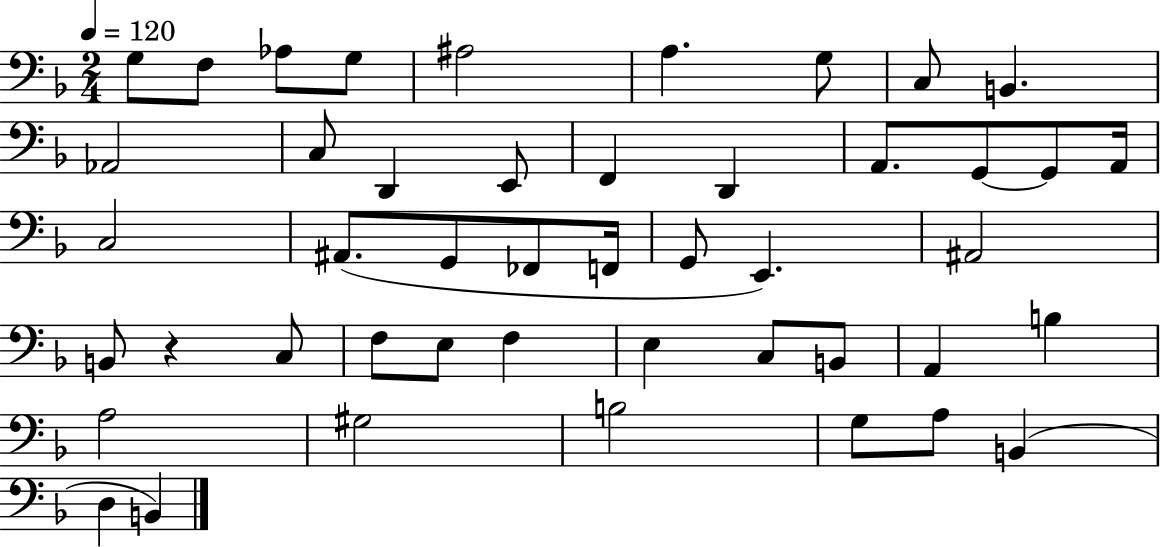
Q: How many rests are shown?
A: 1